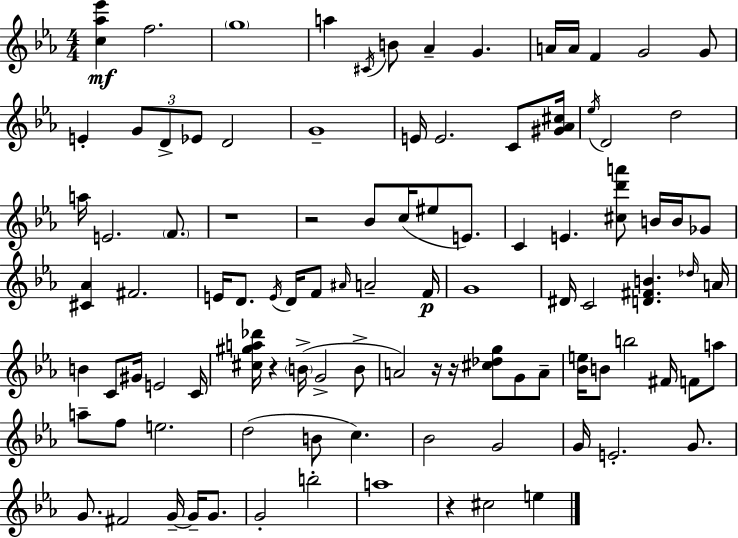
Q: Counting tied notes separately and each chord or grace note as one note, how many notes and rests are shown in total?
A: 101